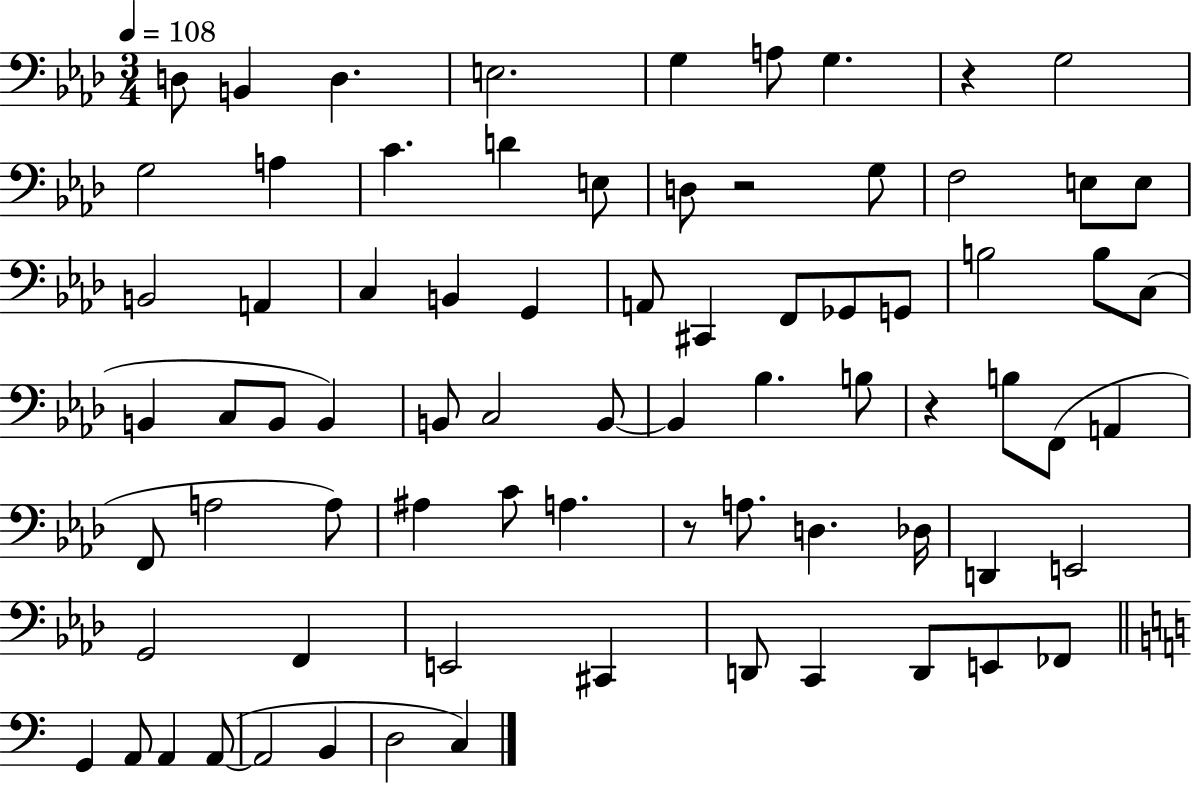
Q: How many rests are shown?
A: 4